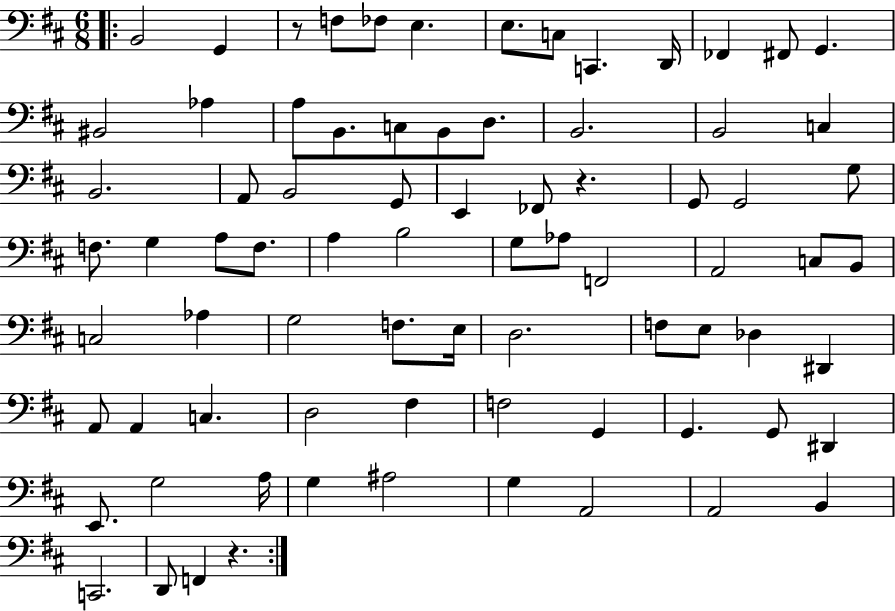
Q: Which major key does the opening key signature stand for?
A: D major